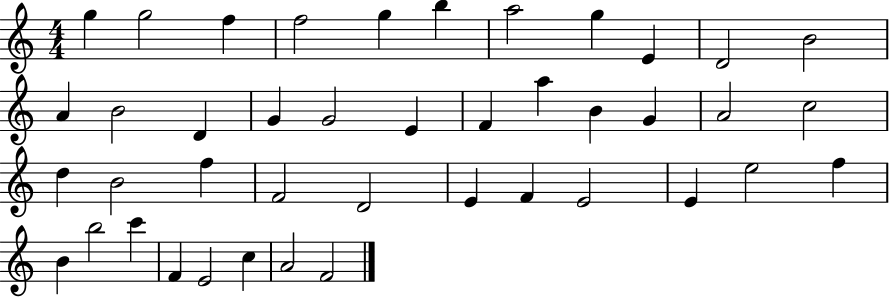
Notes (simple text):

G5/q G5/h F5/q F5/h G5/q B5/q A5/h G5/q E4/q D4/h B4/h A4/q B4/h D4/q G4/q G4/h E4/q F4/q A5/q B4/q G4/q A4/h C5/h D5/q B4/h F5/q F4/h D4/h E4/q F4/q E4/h E4/q E5/h F5/q B4/q B5/h C6/q F4/q E4/h C5/q A4/h F4/h